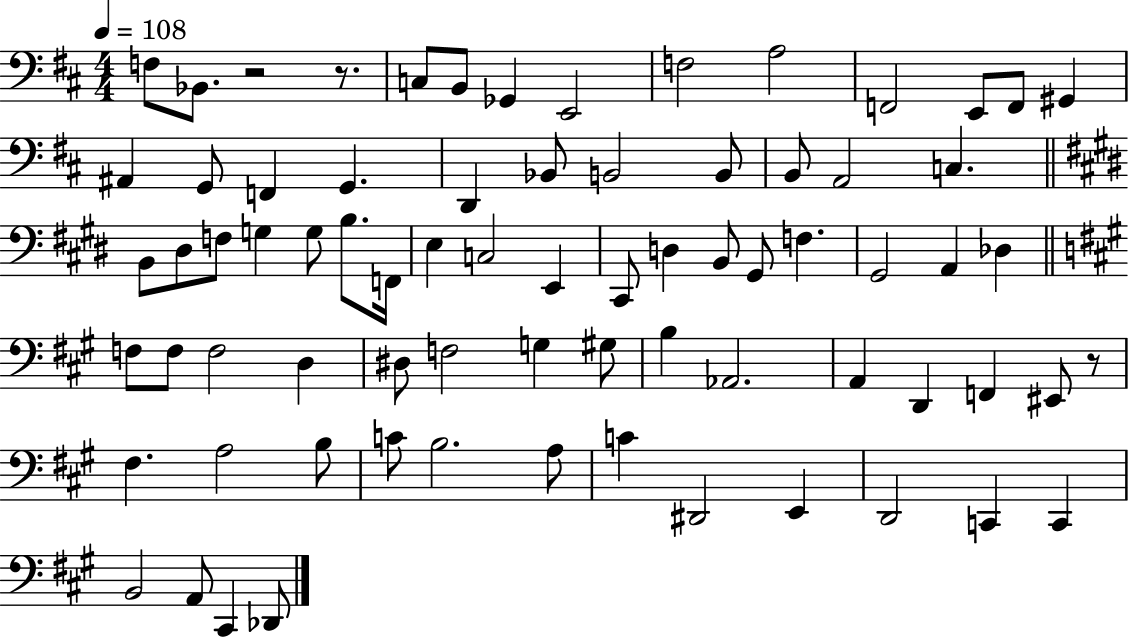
{
  \clef bass
  \numericTimeSignature
  \time 4/4
  \key d \major
  \tempo 4 = 108
  f8 bes,8. r2 r8. | c8 b,8 ges,4 e,2 | f2 a2 | f,2 e,8 f,8 gis,4 | \break ais,4 g,8 f,4 g,4. | d,4 bes,8 b,2 b,8 | b,8 a,2 c4. | \bar "||" \break \key e \major b,8 dis8 f8 g4 g8 b8. f,16 | e4 c2 e,4 | cis,8 d4 b,8 gis,8 f4. | gis,2 a,4 des4 | \break \bar "||" \break \key a \major f8 f8 f2 d4 | dis8 f2 g4 gis8 | b4 aes,2. | a,4 d,4 f,4 eis,8 r8 | \break fis4. a2 b8 | c'8 b2. a8 | c'4 dis,2 e,4 | d,2 c,4 c,4 | \break b,2 a,8 cis,4 des,8 | \bar "|."
}